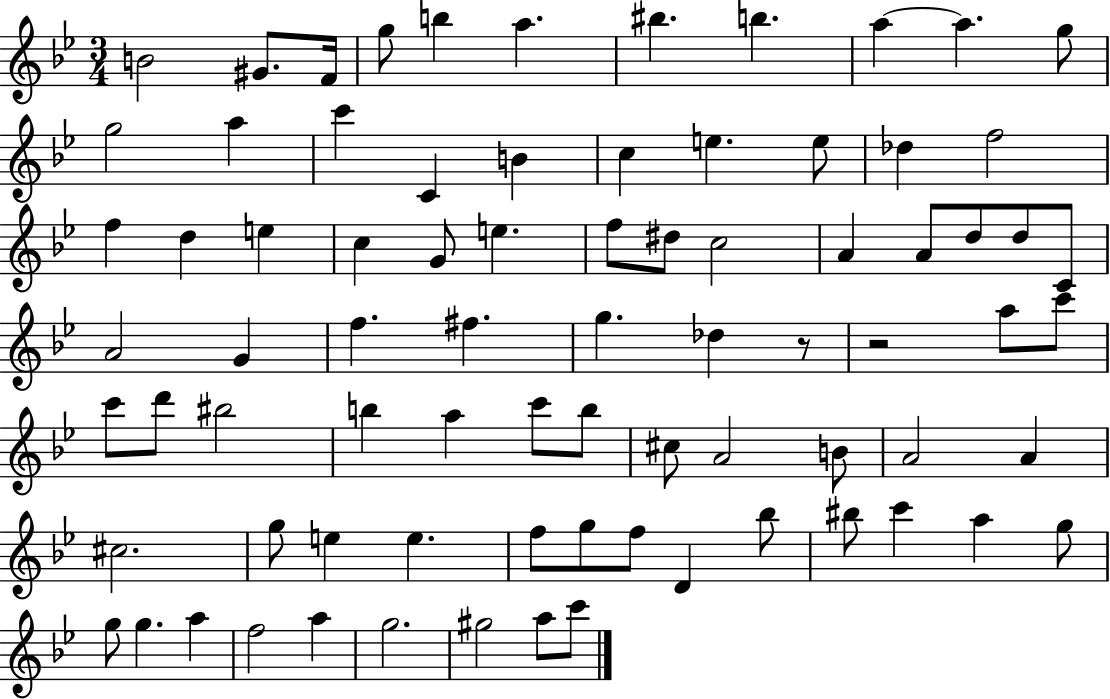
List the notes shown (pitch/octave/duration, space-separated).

B4/h G#4/e. F4/s G5/e B5/q A5/q. B#5/q. B5/q. A5/q A5/q. G5/e G5/h A5/q C6/q C4/q B4/q C5/q E5/q. E5/e Db5/q F5/h F5/q D5/q E5/q C5/q G4/e E5/q. F5/e D#5/e C5/h A4/q A4/e D5/e D5/e C4/e A4/h G4/q F5/q. F#5/q. G5/q. Db5/q R/e R/h A5/e C6/e C6/e D6/e B#5/h B5/q A5/q C6/e B5/e C#5/e A4/h B4/e A4/h A4/q C#5/h. G5/e E5/q E5/q. F5/e G5/e F5/e D4/q Bb5/e B#5/e C6/q A5/q G5/e G5/e G5/q. A5/q F5/h A5/q G5/h. G#5/h A5/e C6/e